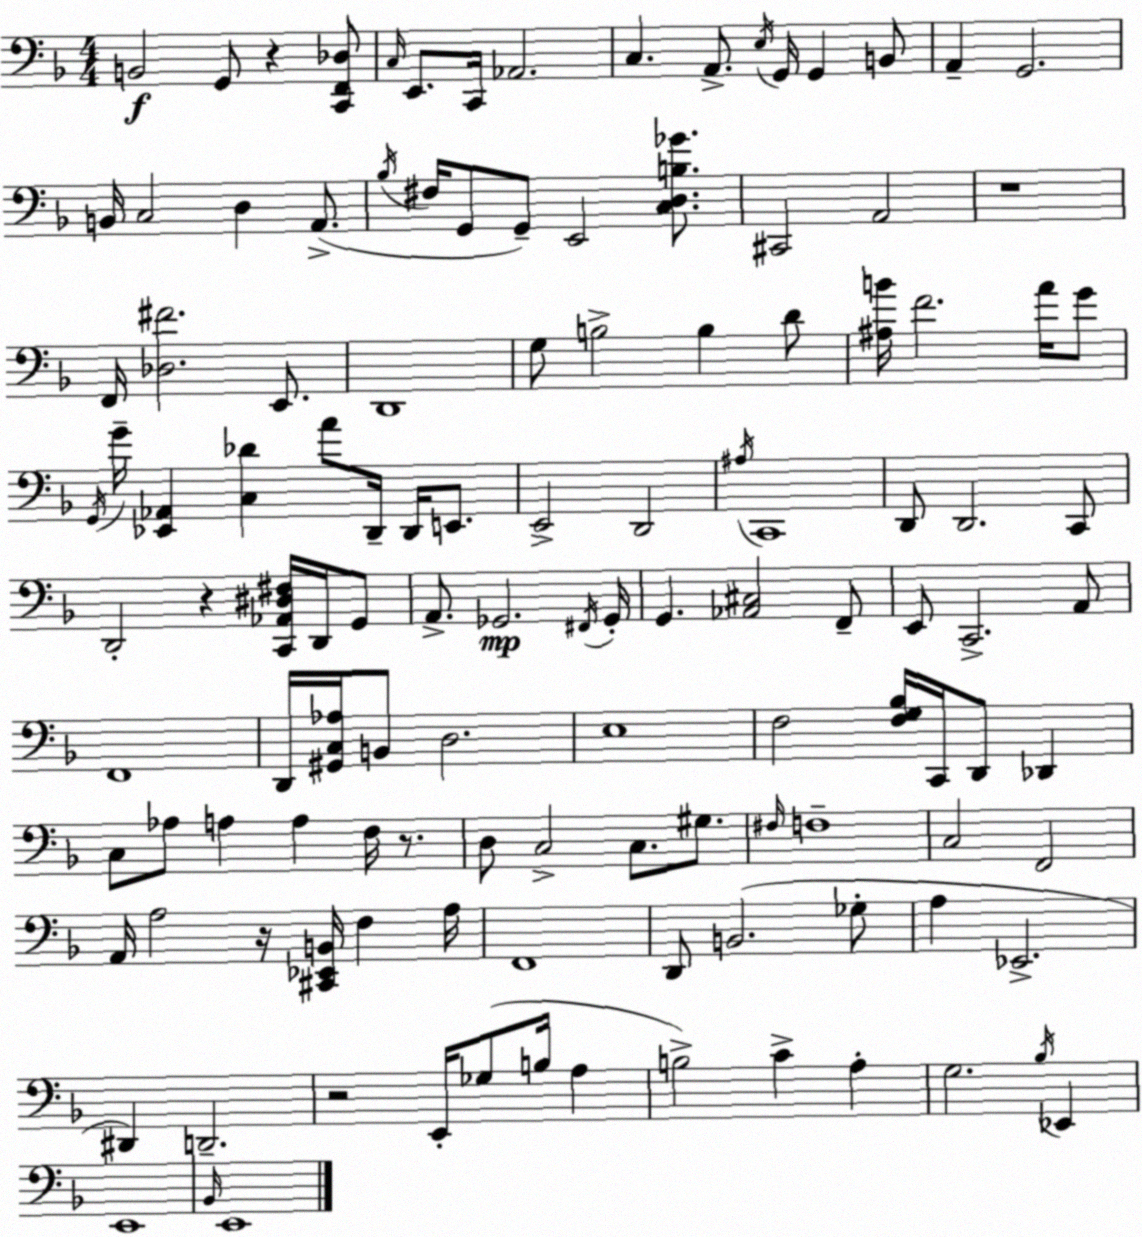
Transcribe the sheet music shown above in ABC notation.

X:1
T:
M:4/4
L:1/8
K:F clef=bass
!f!=B,,4 G,, z2 [C,,F,,_D,] | {C,/2} E,,3/2 C,,/2 _A,,6 | C,3 !accent!A,,3/2 {/E,/2} G,,/2 G,,2 =B,, | !tenuto!A,,2 G,,6 |
=B,,/2 C,4 D,2 (!accent!A,,3/2 | {/B,/2} ^F,/2 G,, !tenuto!G,,) E,,4 [C,D,=B,_G]3/2 | ^C,,4 A,,4 | z8 |
F,,/2 [_D,^F]6 E,,3/2 | D,,8 | G, !accent!=B,4 =B,2 D | [^A,=B]/2 F6 =A/2 G |
{/G,,/2} !tenuto!G/2 [_E,,_A,,]2 [C,_D]2 =A !tenuto!=D,,/2 =D,,/2 =E,,3/2 | !accent!E,,4 D,,4 | {/^A,/2} C,,8 | D,, D,,6 C,, |
.D,,4 z2 [C,,_A,,^D,^F,]/2 =D,,/2 G,, | !accent!A,,3/2 !mp!_G,,6 {/^F,,/2} ._G,,/2 | G,,3 [_A,,^C,]4 !tenuto!F,, | E,, !accent!C,,6 A,, |
F,,8 | D,,/2 [^G,,C,_A,]/2 =B,, D,6 | E,8 | F,4 [F,G,B,]/2 C,,/2 D,, _D,,2 |
C, _A, =A,2 =A,2 F,/2 z3/2 | D, !accent!C,4 C,3/2 ^G,3/2 | {^F,/2} !tenuto!=F,8 | C,4 F,,4 |
A,,/2 A,4 z/2 [^C,,_E,,=B,,]/2 F,2 A,/2 | F,,8 | D,, (=B,,6 ._G, | A,2 !accent!_E,,6 |
^D,,2) !tenuto!=D,,6 | z4 .E,,/2 (_G, =B,/2 A,2 | !accent!=B,4) !accent!C2 .A,2 | G,6 {/B,/2} _E,,2 |
E,,8 | {B,,/2} E,,8 |]